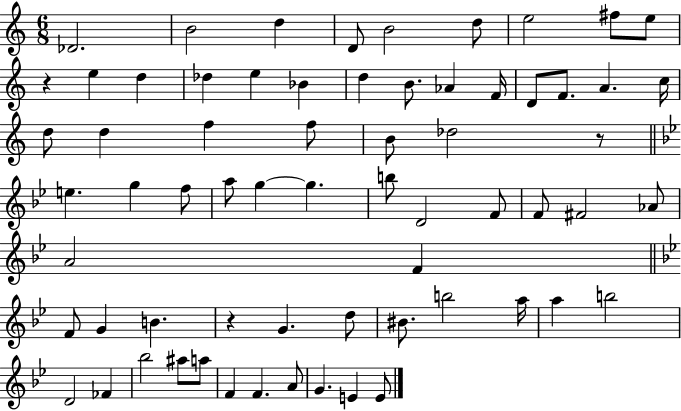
Db4/h. B4/h D5/q D4/e B4/h D5/e E5/h F#5/e E5/e R/q E5/q D5/q Db5/q E5/q Bb4/q D5/q B4/e. Ab4/q F4/s D4/e F4/e. A4/q. C5/s D5/e D5/q F5/q F5/e B4/e Db5/h R/e E5/q. G5/q F5/e A5/e G5/q G5/q. B5/e D4/h F4/e F4/e F#4/h Ab4/e A4/h F4/q F4/e G4/q B4/q. R/q G4/q. D5/e B#4/e. B5/h A5/s A5/q B5/h D4/h Fb4/q Bb5/h A#5/e A5/e F4/q F4/q. A4/e G4/q. E4/q E4/e